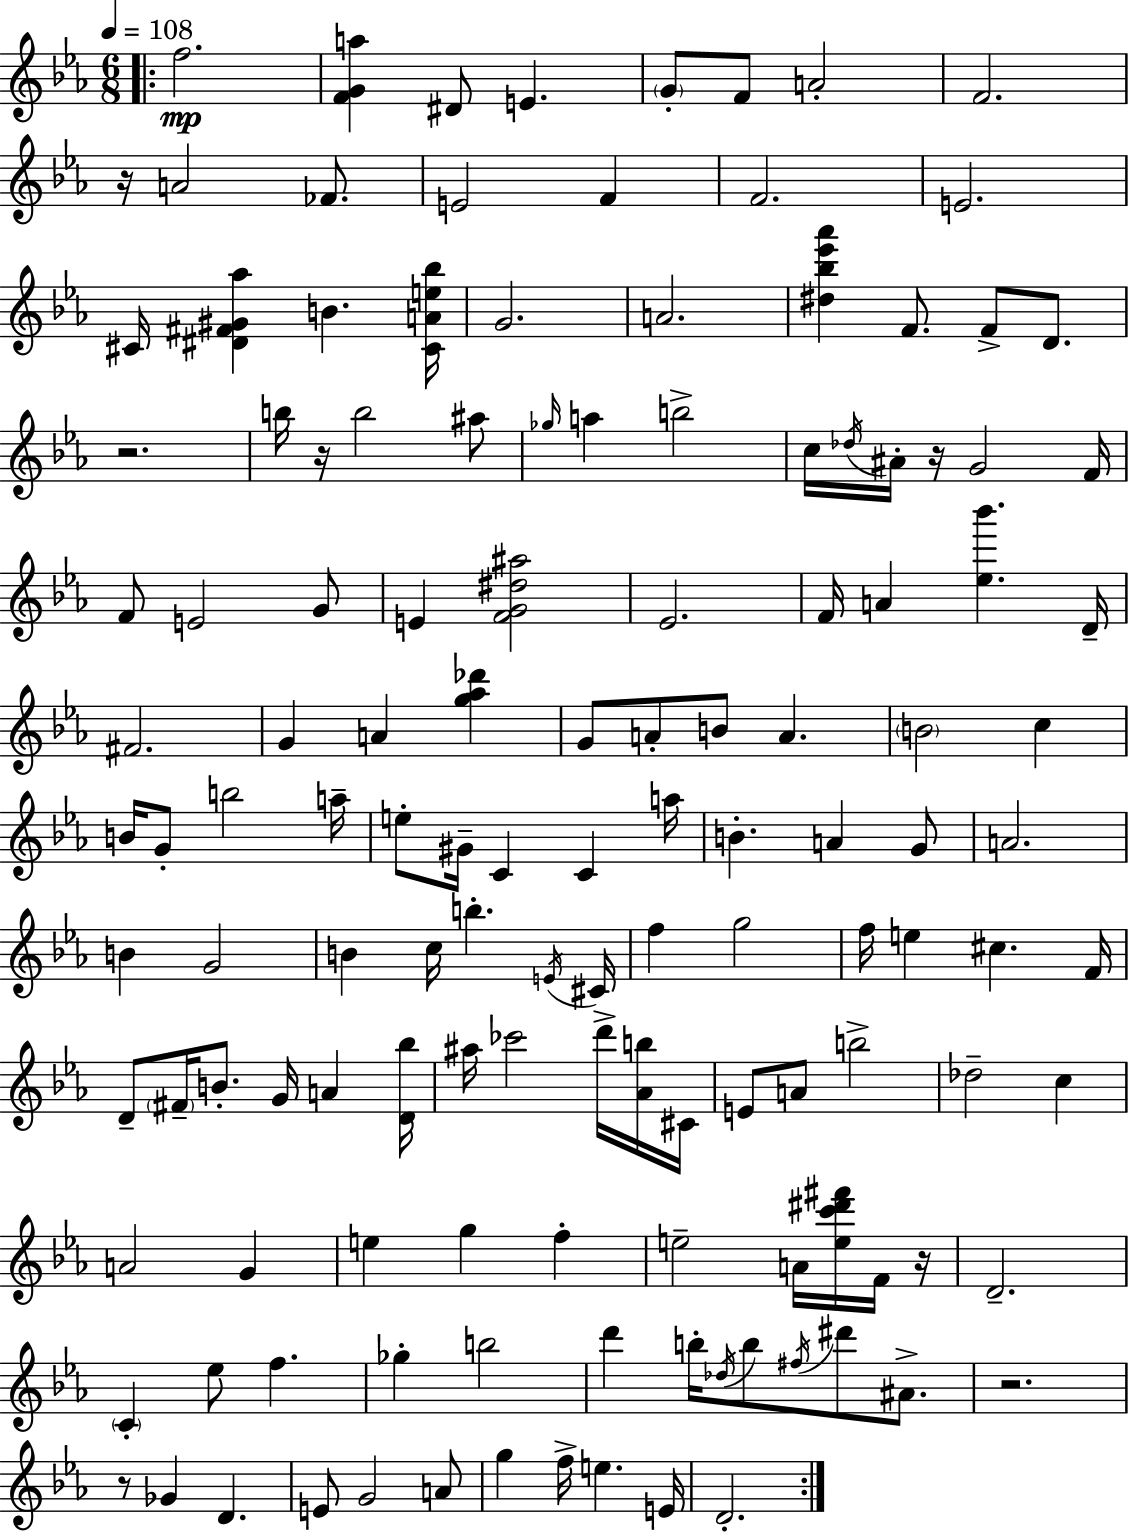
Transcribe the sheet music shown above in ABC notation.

X:1
T:
M:6/8
L:1/8
Q:1/4=108
K:Eb
|: !mp!f6 | [FG=a]2 ^D =E3 | .G F .=A4 | F6 |
z/2 =A4 _F3/2 | =E4 F2 | F6 | =E6 |
^C/2 [^D^F^Ga]2 =B3 [^C=A=e_b]/2 | G6 | =A6 | [^dbe'a']2 F3/2 !accent!F =D3/2 |
z6 | =b/2 z/2 =b4 ^a | {_g/2} =a2 !accent!=b4 | c/2 {/_d/2} .^A/2 z/2 G4 F/2 |
F =E4 G | =E2 [FG^d^a]4 | E6 | F/2 =A2 [eb']3 !tenuto!D/2 |
^F6 | G2 =A2 [g_a_d']2 | G .=A =B =A3 | =B4 c2 |
=B/2 .G =b4 !tenuto!=a/2 | .=e !tenuto!^G/2 C2 C2 =a/2 | .=B3 =A2 G | =A6 |
=B2 G4 | =B2 c/2 .=b3 {/=E/2} ^C/2 | f2 g4 | f/2 =e2 ^c3 F/2 |
!tenuto!D !tenuto!^F/2 .=B3/2 G/2 =A2 [D_b]/2 | ^a/2 _c'4 !accent!d'/2 [_A=b]/2 ^C/2 | =E =A !accent!=b4 | !tenuto!_d4 c2 |
=A4 G2 | =e2 g2 .f2 | !tenuto!=e4 =A/2 [=ec'^d'^f']/2 =F/2 z/2 | !tenuto!D6 |
.C2 e f3 | ._g2 =b4 | d'2 .=b/2 {/_d/2} =b {/^f/2} ^d' !accent!^A3/2 | z6 |
z _G2 D3 | =E G4 =A | g2 !accent!f/2 =e3 =E/2 | .D6 :|